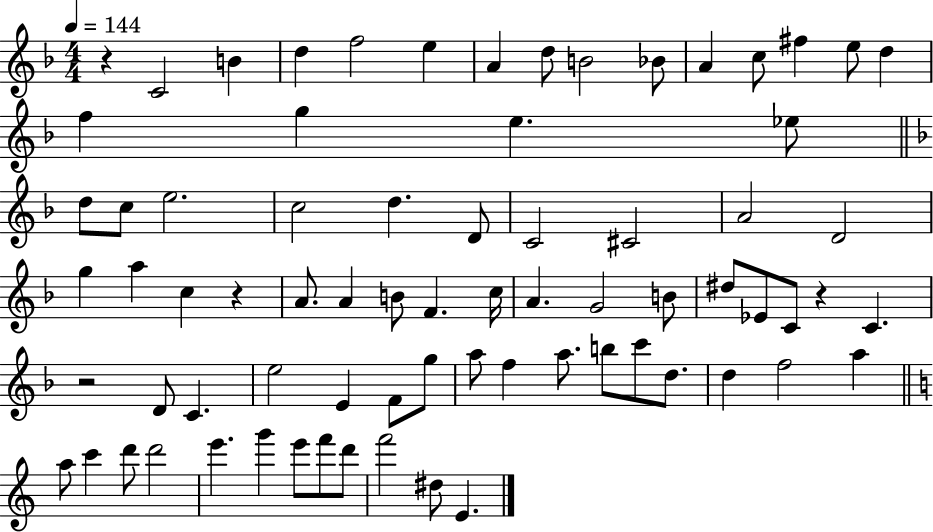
R/q C4/h B4/q D5/q F5/h E5/q A4/q D5/e B4/h Bb4/e A4/q C5/e F#5/q E5/e D5/q F5/q G5/q E5/q. Eb5/e D5/e C5/e E5/h. C5/h D5/q. D4/e C4/h C#4/h A4/h D4/h G5/q A5/q C5/q R/q A4/e. A4/q B4/e F4/q. C5/s A4/q. G4/h B4/e D#5/e Eb4/e C4/e R/q C4/q. R/h D4/e C4/q. E5/h E4/q F4/e G5/e A5/e F5/q A5/e. B5/e C6/e D5/e. D5/q F5/h A5/q A5/e C6/q D6/e D6/h E6/q. G6/q E6/e F6/e D6/e F6/h D#5/e E4/q.